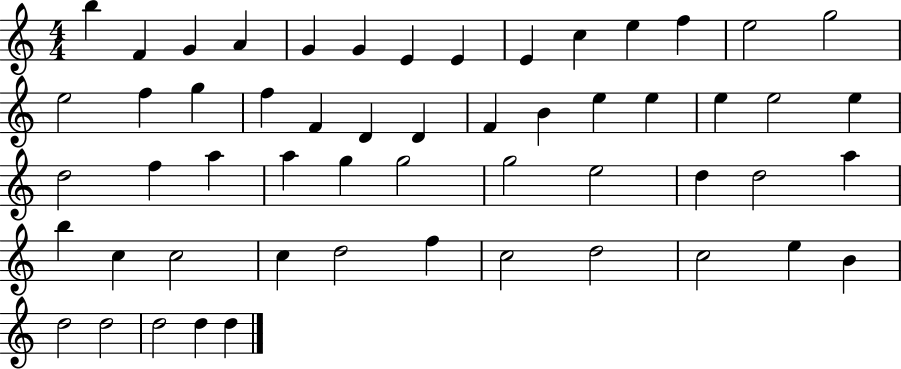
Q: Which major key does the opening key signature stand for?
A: C major